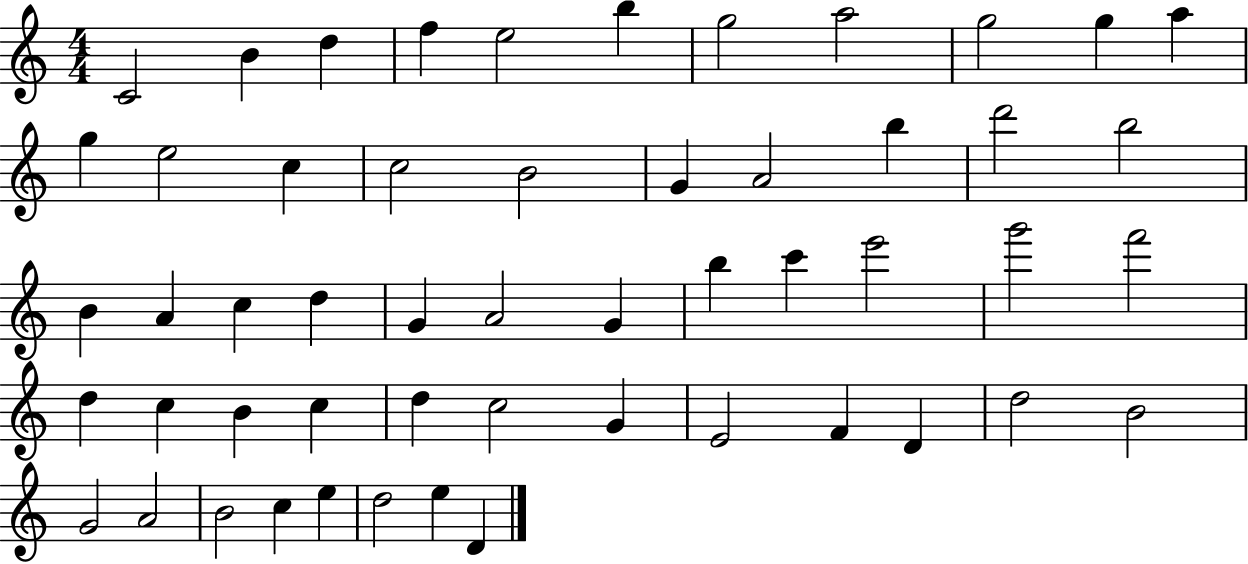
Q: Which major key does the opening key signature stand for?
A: C major